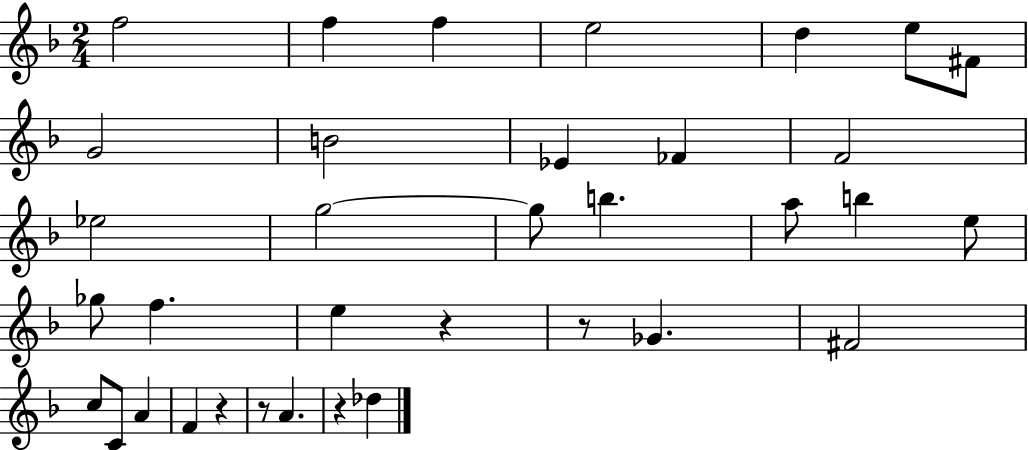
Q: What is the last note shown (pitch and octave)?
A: Db5